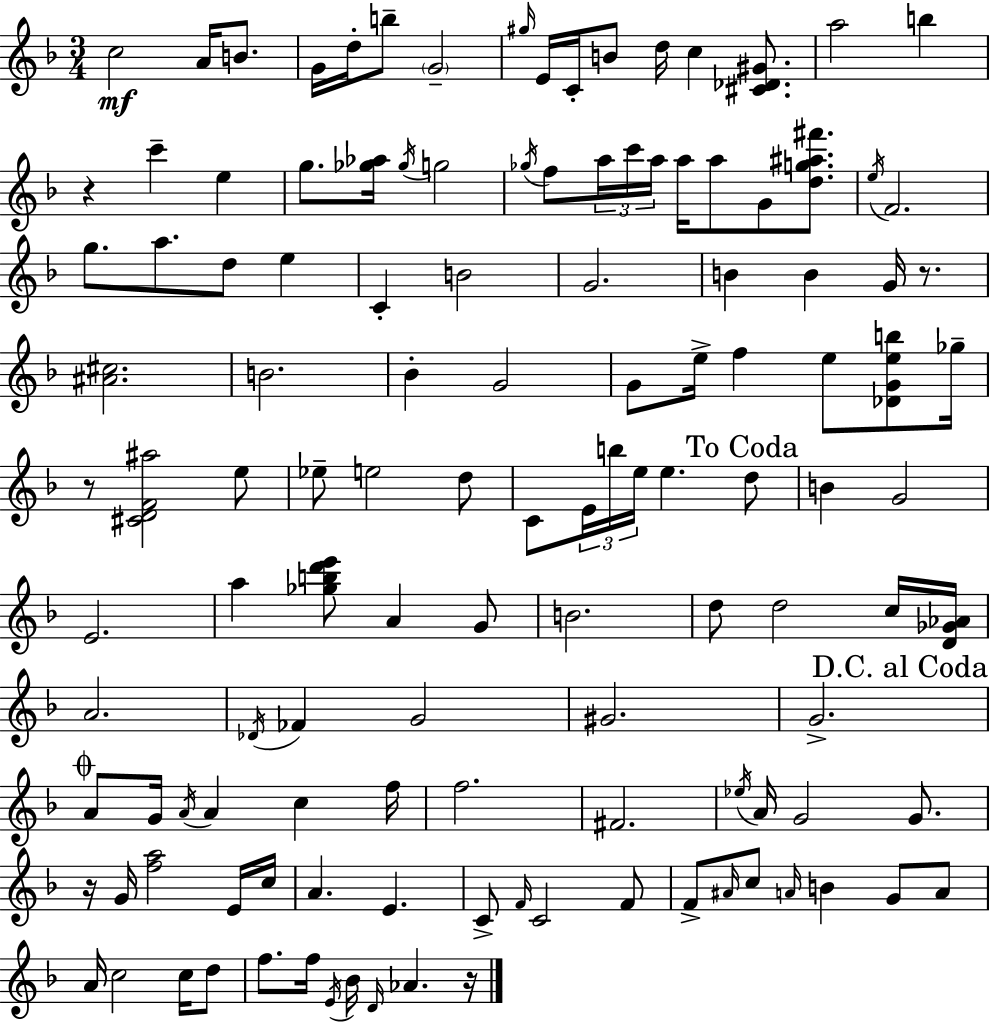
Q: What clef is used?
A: treble